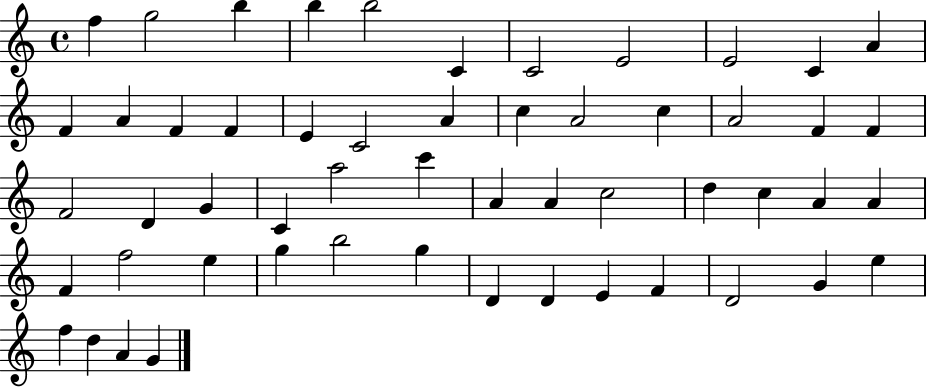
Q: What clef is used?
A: treble